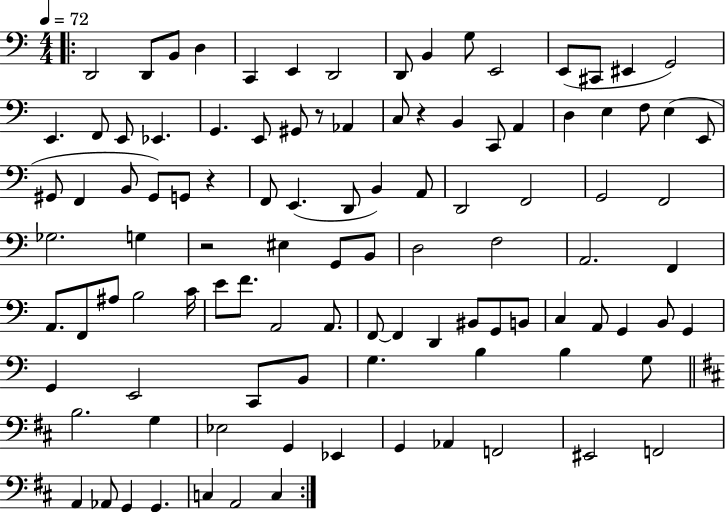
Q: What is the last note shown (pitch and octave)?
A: C3